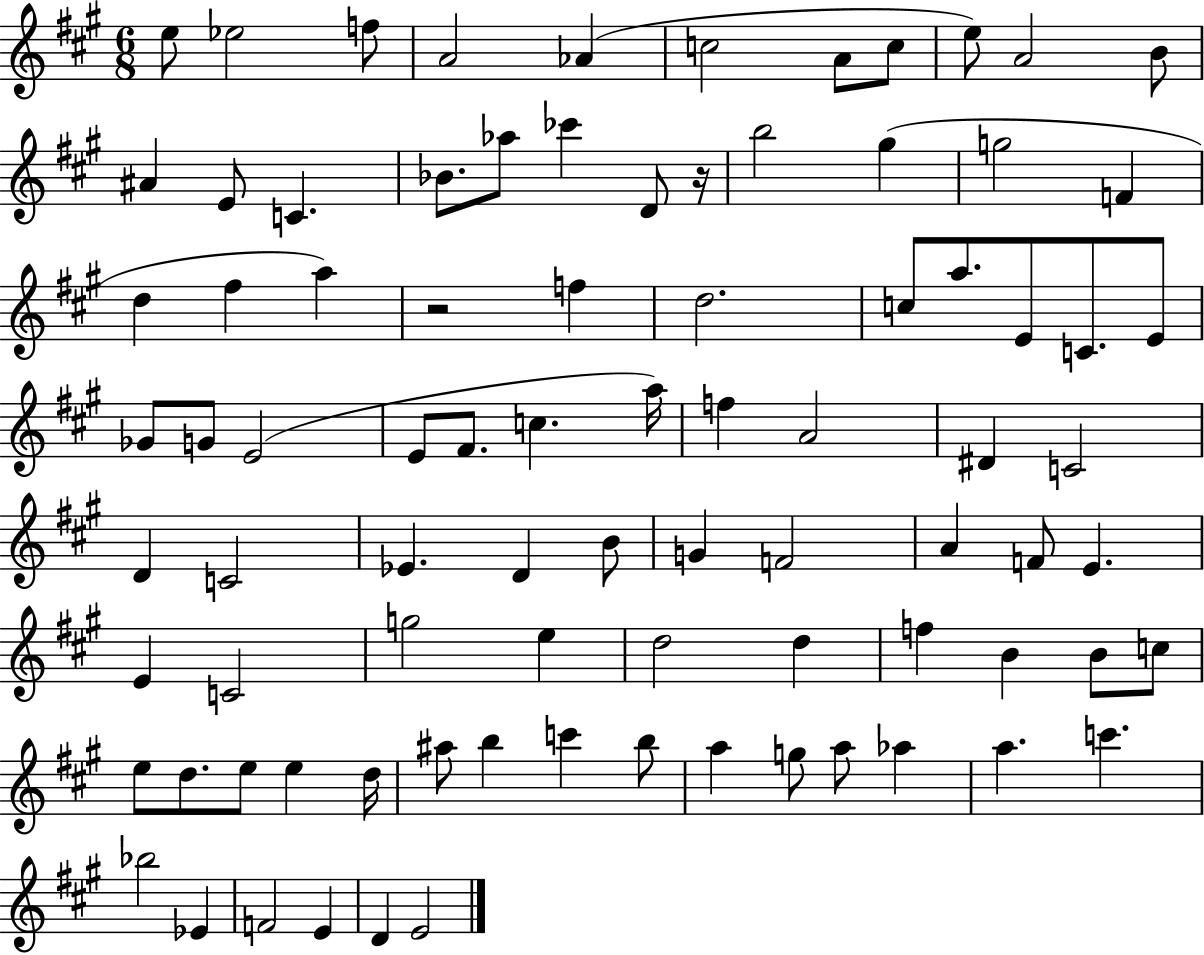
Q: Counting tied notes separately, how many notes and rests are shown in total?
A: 86